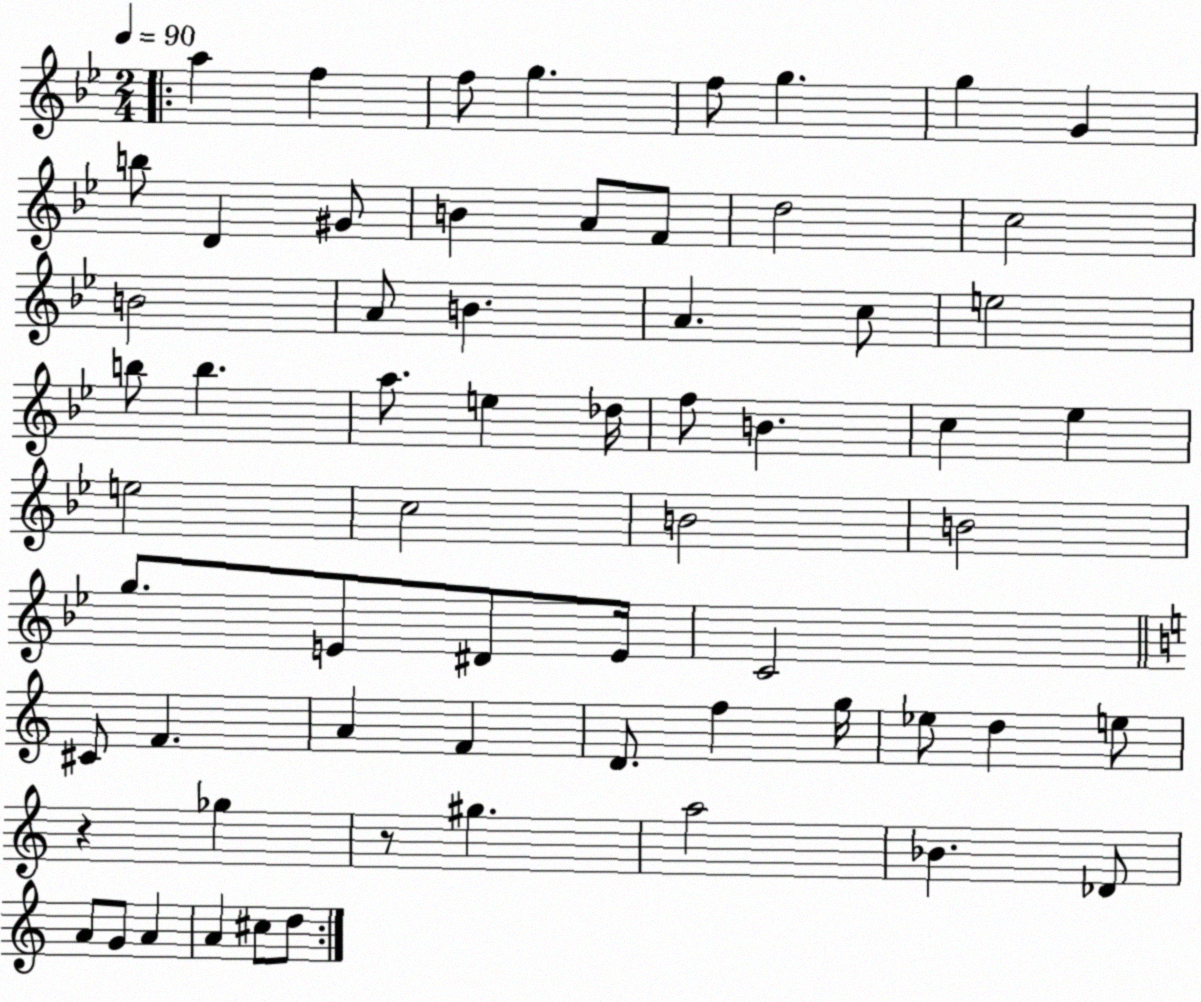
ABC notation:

X:1
T:
M:2/4
L:1/8
Q:1/4=90
K:Bb
|: a2 f2 | f g3 | f g3 | g2 G2 |
=b D2 ^G | =B2 A F | d4 | c4 |
=B4 | A =B3 | A3 c | =e4 |
=b =b3 | a3/2 =e2 _d/2 | f =B3 | c2 e2 |
=e4 | c4 | =B4 | =B4 |
g3/2 =E ^D =E/2 | C4 ||
K:Am
^C F3 | A2 F2 | D3/2 f2 g/2 | _e d2 =e |
z2 _g2 | z ^g3 | a4 | _B3 _D |
A G A2 | A2 ^c d :|